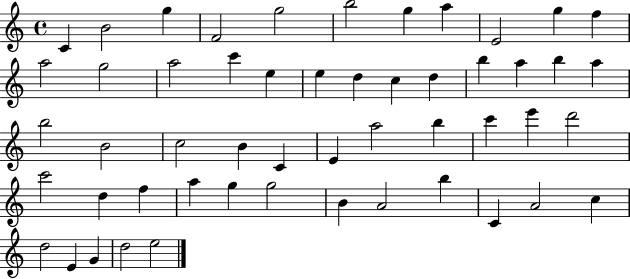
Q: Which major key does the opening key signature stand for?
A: C major